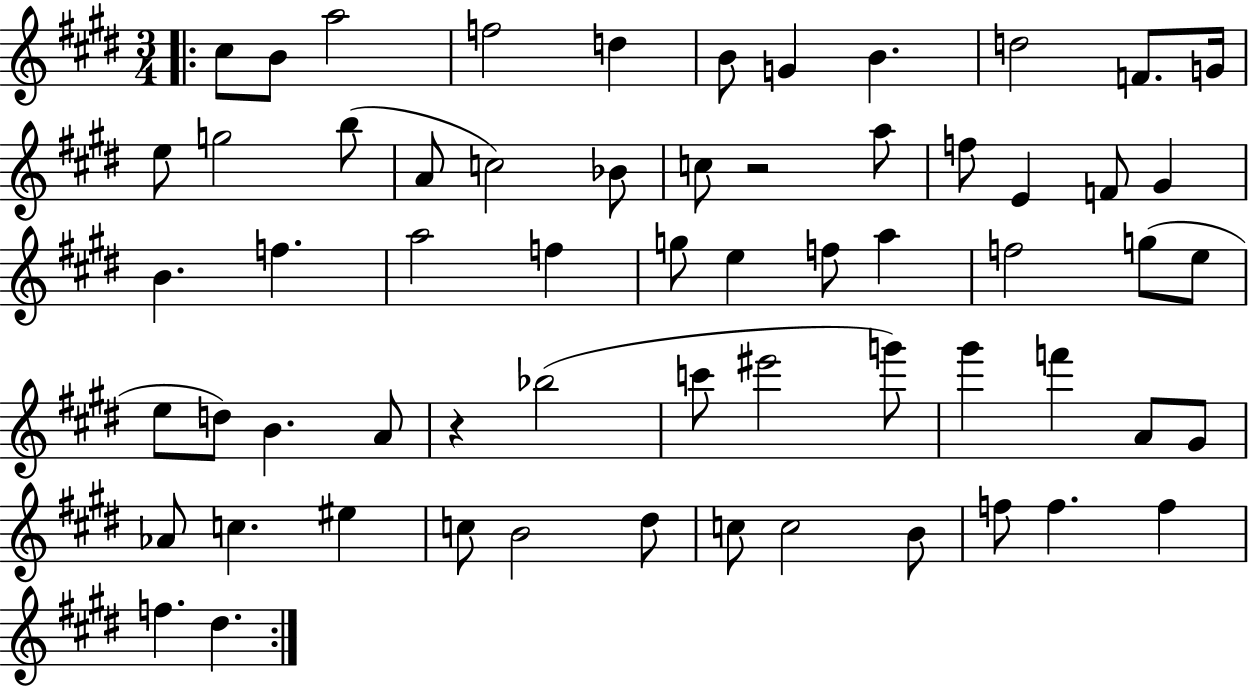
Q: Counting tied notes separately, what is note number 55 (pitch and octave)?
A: B4